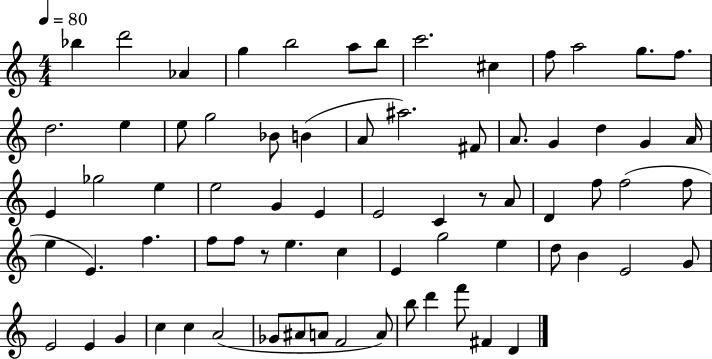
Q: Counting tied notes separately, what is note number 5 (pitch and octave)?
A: B5